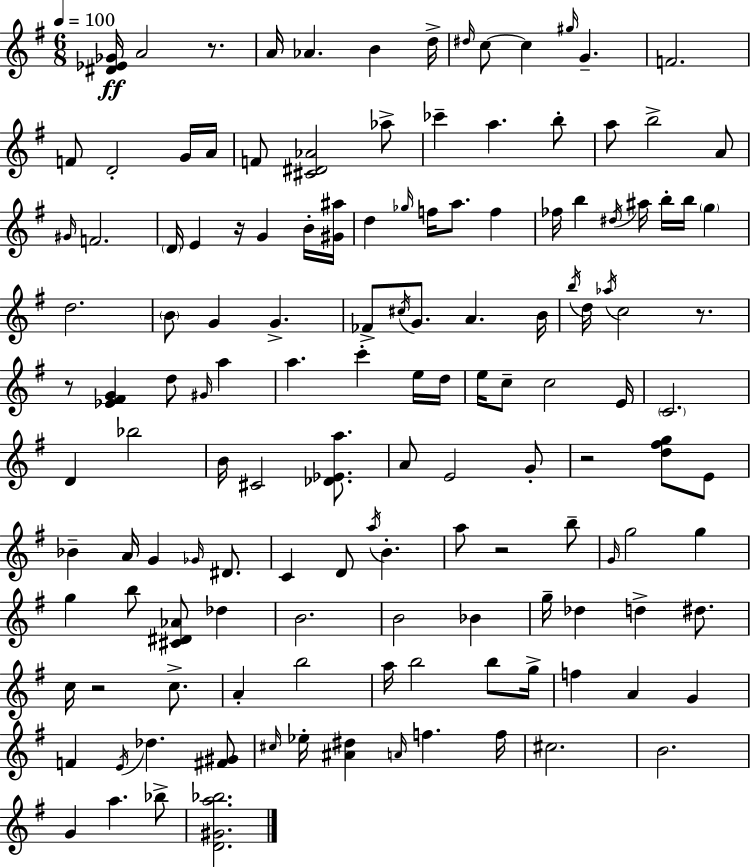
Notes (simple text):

[D#4,Eb4,Gb4]/s A4/h R/e. A4/s Ab4/q. B4/q D5/s {D#5/s} C5/e C5/q {G#5/s} G4/q. F4/h. F4/e D4/h G4/s A4/s F4/e [C#4,D#4,Ab4]/h Ab5/e Cb6/q A5/q. B5/e A5/e B5/h A4/e {G#4/s} F4/h. D4/s E4/q R/s G4/q B4/s [G#4,A#5]/s D5/q {Gb5/s} F5/s A5/e. F5/q Fb5/s B5/q {D#5/s} A#5/s B5/s B5/s G5/q D5/h. B4/e G4/q G4/q. Fb4/e {C#5/s} G4/e. A4/q. B4/s {B5/s} D5/s {Ab5/s} C5/h R/e. R/e [Eb4,F#4,G4]/q D5/e {G#4/s} A5/q A5/q. C6/q E5/s D5/s E5/s C5/e C5/h E4/s C4/h. D4/q Bb5/h B4/s C#4/h [Db4,Eb4,A5]/e. A4/e E4/h G4/e R/h [D5,F#5,G5]/e E4/e Bb4/q A4/s G4/q {Gb4/s} D#4/e. C4/q D4/e {A5/s} B4/q. A5/e R/h B5/e {G4/s} G5/h G5/q G5/q B5/e [C#4,D#4,Ab4]/e Db5/q B4/h. B4/h Bb4/q G5/s Db5/q D5/q D#5/e. C5/s R/h C5/e. A4/q B5/h A5/s B5/h B5/e G5/s F5/q A4/q G4/q F4/q {E4/s} Db5/q. [F#4,G#4]/e {C#5/s} Eb5/s [A#4,D#5]/q {A4/s} F5/q. F5/s C#5/h. B4/h. G4/q A5/q. Bb5/e [D4,G#4,A5,Bb5]/h.